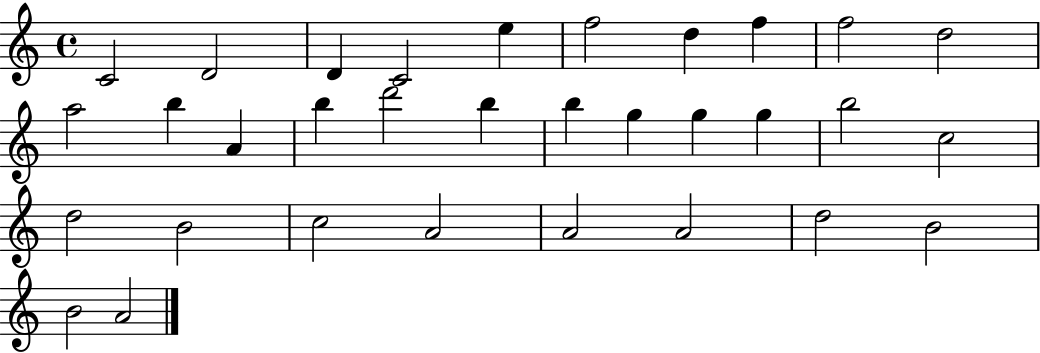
X:1
T:
M:C
L:1/8
K:C
C4 D4 | D2 C4 e2 | f4 d2 f2 | f4 d4 |
a4 b2 A2 | b2 d'4 b2 | b2 g2 g2 g2 | b4 c4 |
d4 B4 | c4 A4 | A4 A4 | d4 B4 |
B4 A4 |]